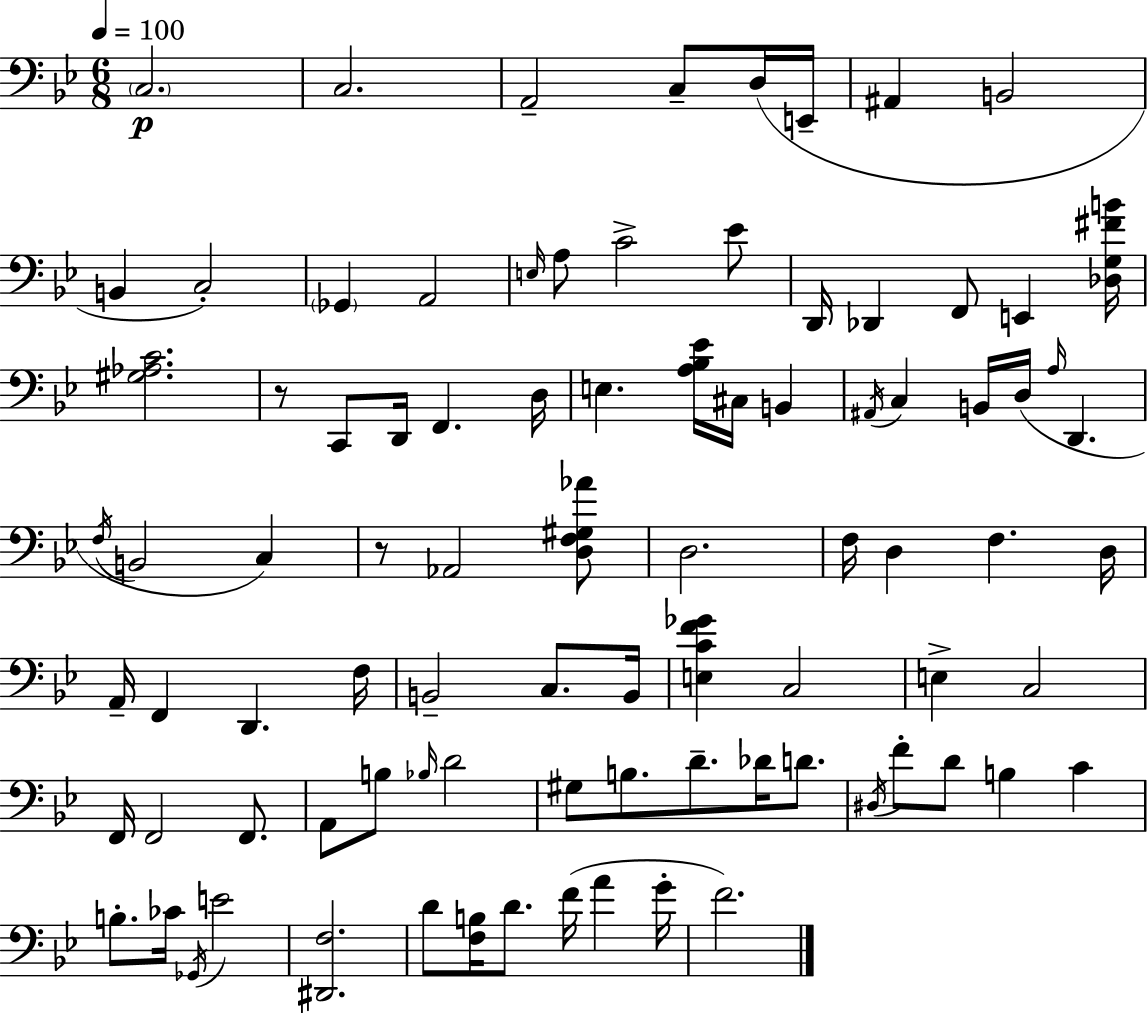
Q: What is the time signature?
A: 6/8